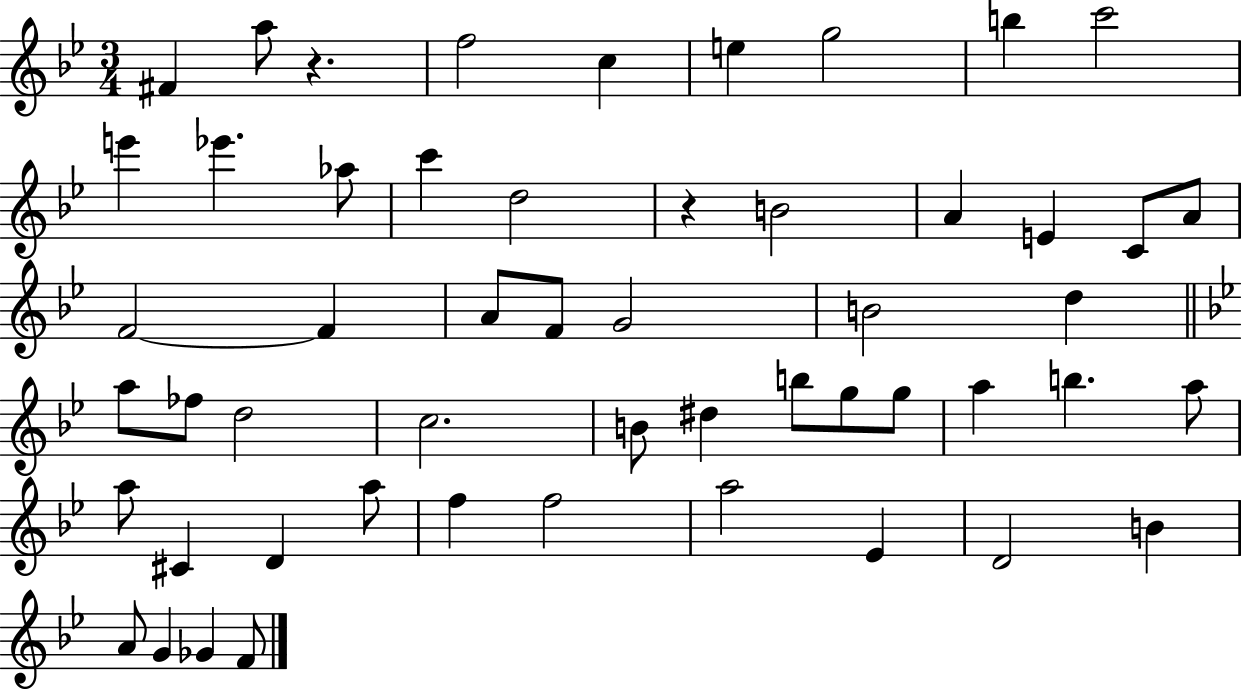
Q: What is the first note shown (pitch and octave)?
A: F#4